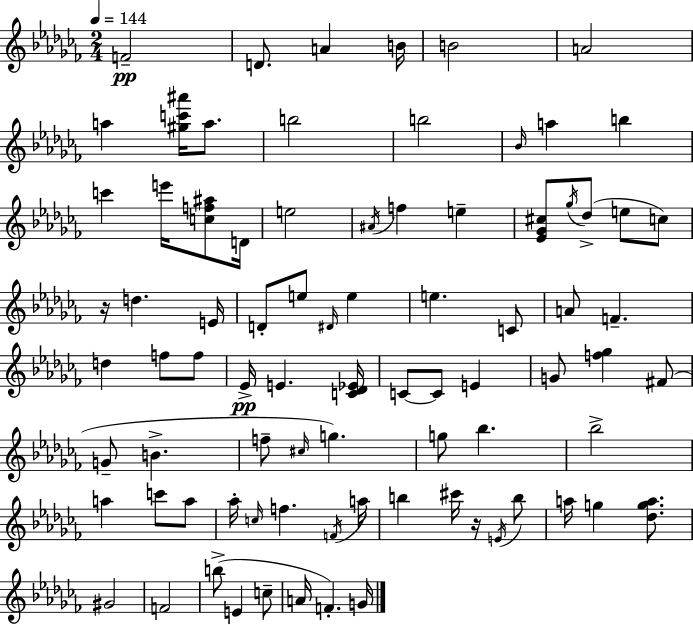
{
  \clef treble
  \numericTimeSignature
  \time 2/4
  \key aes \minor
  \tempo 4 = 144
  f'2--\pp | d'8. a'4 b'16 | b'2 | a'2 | \break a''4 <gis'' c''' ais'''>16 a''8. | b''2 | b''2 | \grace { bes'16 } a''4 b''4 | \break c'''4 e'''16 <c'' f'' ais''>8 d'16 | e''2 | \acciaccatura { ais'16 } f''4 e''4-- | <ees' ges' cis''>8 \acciaccatura { ges''16 } des''8->( e''8 c''8) | \break r16 d''4. e'16 | d'8-. e''8 \grace { dis'16 } e''4 | e''4. c'8 | a'8 f'4.-- | \break d''4 f''8 f''8 | ees'16->\pp e'4. <c' des' ees'>16 | c'8~ c'8 e'4 | g'8 <f'' ges''>4 fis'8( | \break g'8-- b'4.-> | f''8-- \grace { cis''16 }) g''4. | g''8 bes''4. | bes''2-> | \break a''4 c'''8 a''8 | aes''16-. \grace { c''16 } f''4. \acciaccatura { f'16 } a''16 | b''4 cis'''16 r16 \acciaccatura { e'16 } b''8 | a''16 g''4 <des'' g'' a''>8. | \break gis'2 | f'2 | b''8->( e'4 c''8-- | a'16 f'4.-.) g'16 | \break \bar "|."
}